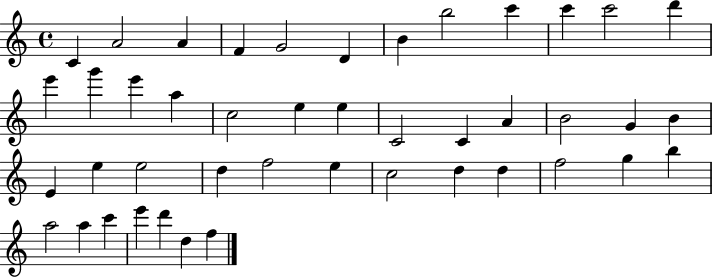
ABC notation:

X:1
T:
M:C
L:1/8
K:C
C2 A4 A2 | F2 G4 D2 | B2 b4 c'2 | c'2 c'4 d'2 |
e'2 g'2 e'2 a2 | c4 e2 e2 | C4 C2 A2 | B4 G2 B2 |
E2 e2 e4 | d2 f4 e2 | c4 d2 d2 | f4 g2 b2 |
a4 a2 c'2 | e'2 d'2 d2 f2 |]